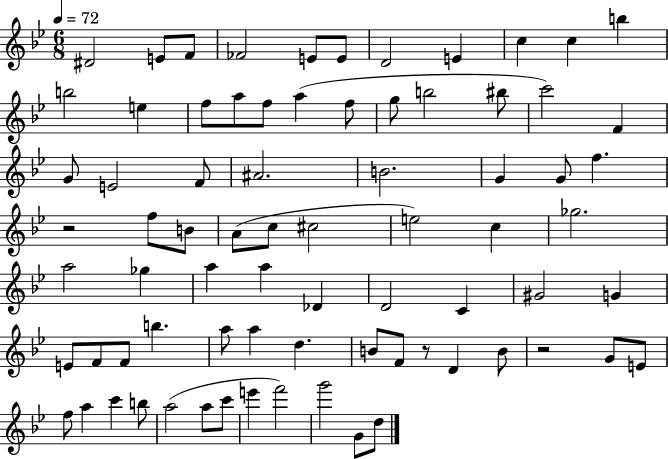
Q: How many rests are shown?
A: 3